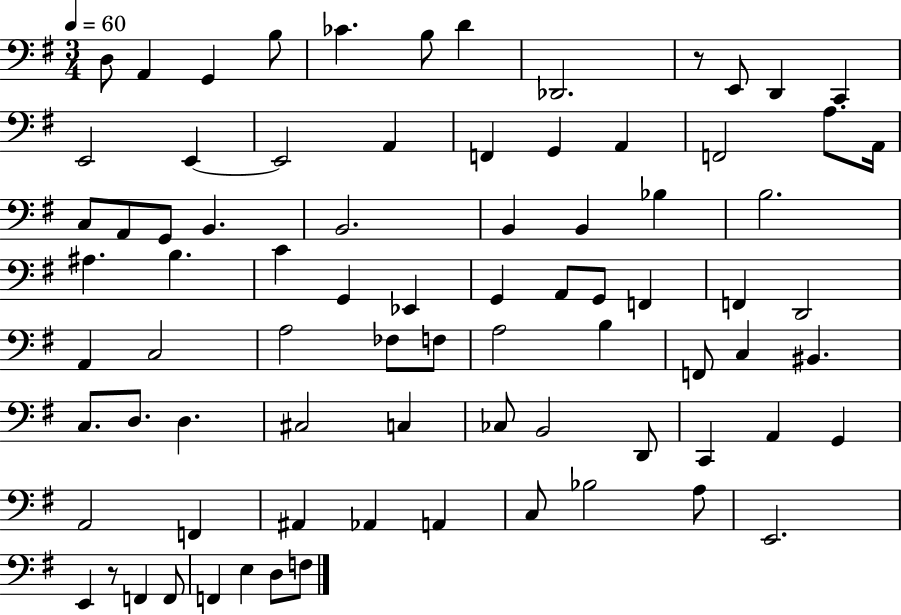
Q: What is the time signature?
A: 3/4